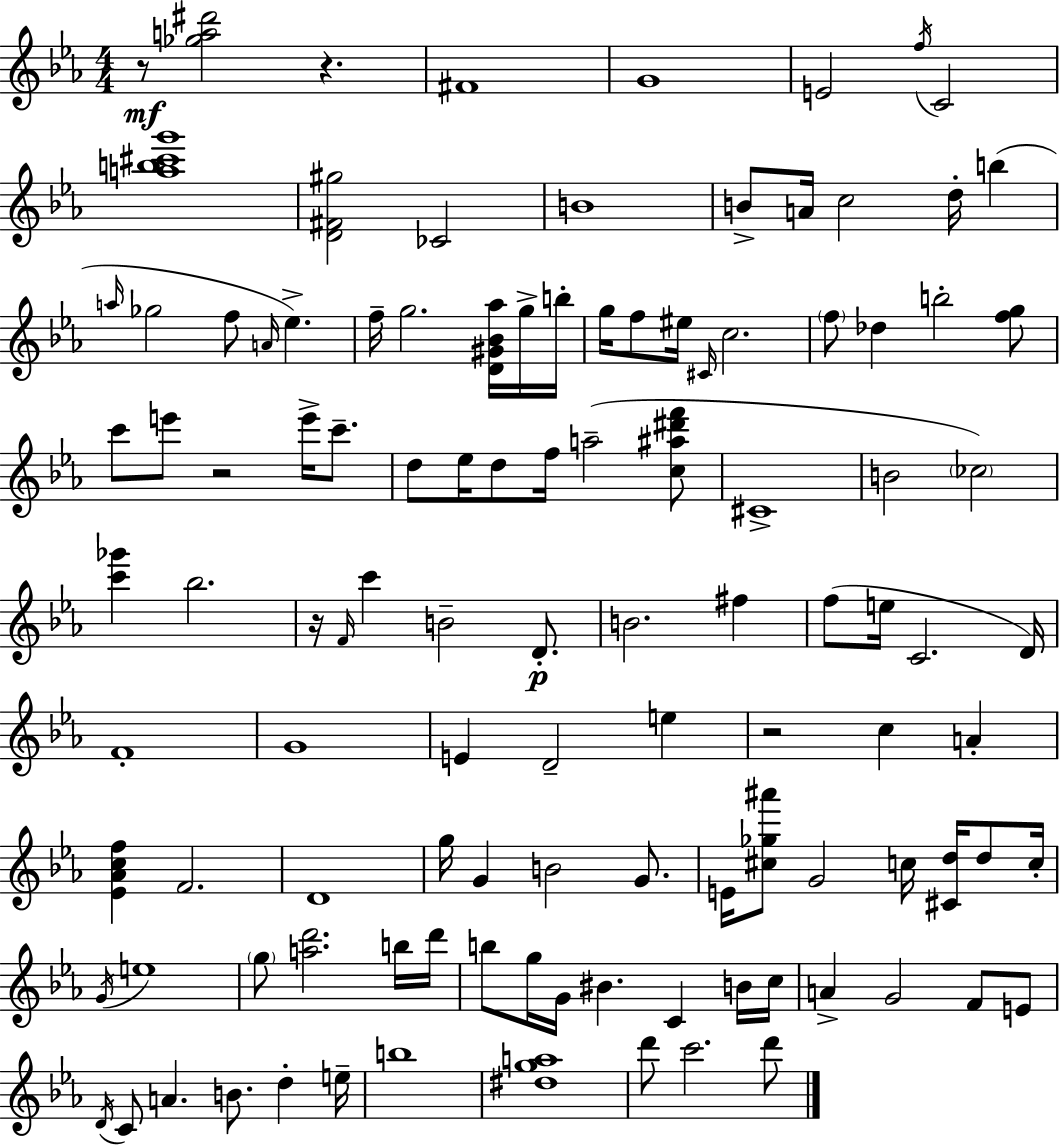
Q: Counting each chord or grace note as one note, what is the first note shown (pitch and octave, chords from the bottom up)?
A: [Gb5,A5,D#6]